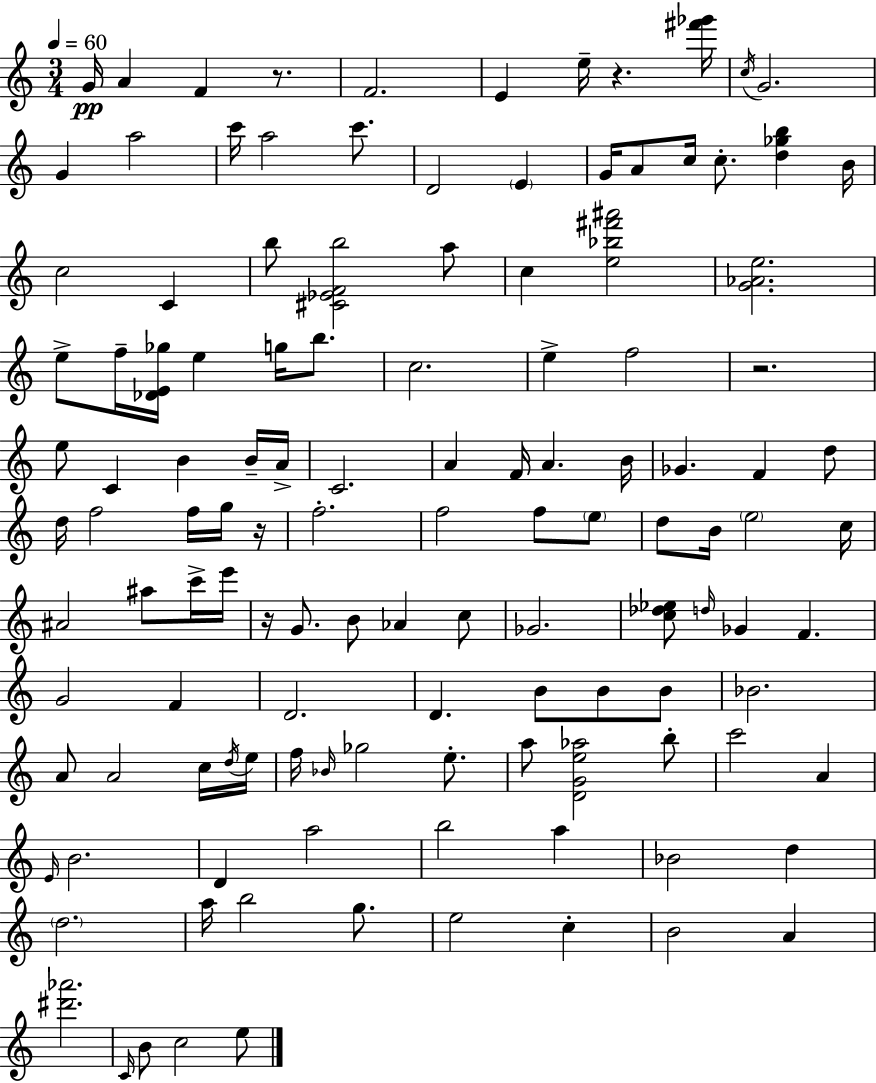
{
  \clef treble
  \numericTimeSignature
  \time 3/4
  \key a \minor
  \tempo 4 = 60
  g'16\pp a'4 f'4 r8. | f'2. | e'4 e''16-- r4. <fis''' ges'''>16 | \acciaccatura { c''16 } g'2. | \break g'4 a''2 | c'''16 a''2 c'''8. | d'2 \parenthesize e'4 | g'16 a'8 c''16 c''8.-. <d'' ges'' b''>4 b'16 | \break c''2 c'4 | b''8 <cis' ees' f' b''>2 a''8 | c''4 <e'' bes'' fis''' ais'''>2 | <g' aes' e''>2. | \break e''8-> f''16-- <des' e' ges''>16 e''4 g''16 b''8. | c''2. | e''4-> f''2 | r2. | \break e''8 c'4 b'4 b'16-- a'16-> | c'2. | a'4 f'16 a'4. b'16 | ges'4. f'4 d''8 | \break d''16 f''2 f''16 g''16 r16 | f''2.-. | f''2 f''8 \parenthesize e''8 | d''8 b'16 \parenthesize e''2 c''16 | \break ais'2 ais''8 c'''16-> e'''16 | r16 g'8. b'8 aes'4 c''8 | ges'2. | <c'' des'' ees''>8 \grace { d''16 } ges'4 f'4. | \break g'2 f'4 | d'2. | d'4. b'8 b'8 b'8 | bes'2. | \break a'8 a'2 c''16 \acciaccatura { d''16 } e''16 | f''16 \grace { bes'16 } ges''2 e''8.-. | a''8 <d' g' e'' aes''>2 b''8-. | c'''2 a'4 | \break \grace { e'16 } b'2. | d'4 a''2 | b''2 a''4 | bes'2 d''4 | \break \parenthesize d''2. | a''16 b''2 g''8. | e''2 c''4-. | b'2 a'4 | \break <dis''' aes'''>2. | \grace { c'16 } b'8 c''2 e''8 | \bar "|."
}